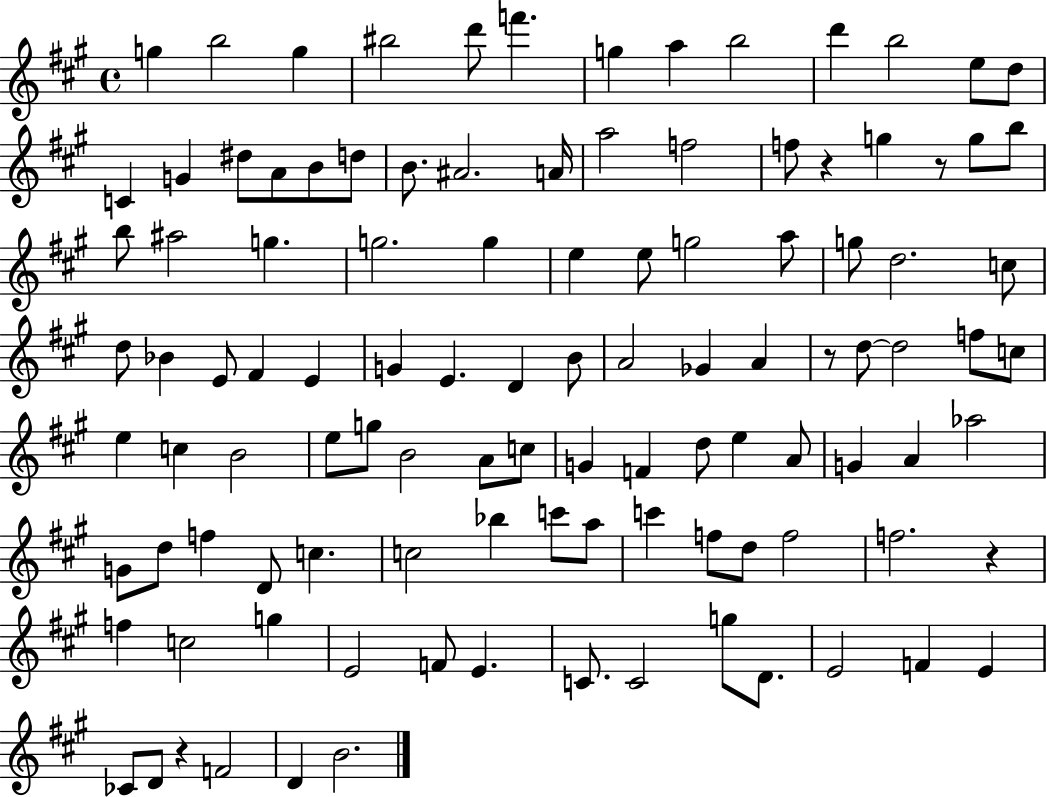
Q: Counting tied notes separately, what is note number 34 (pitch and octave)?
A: E5